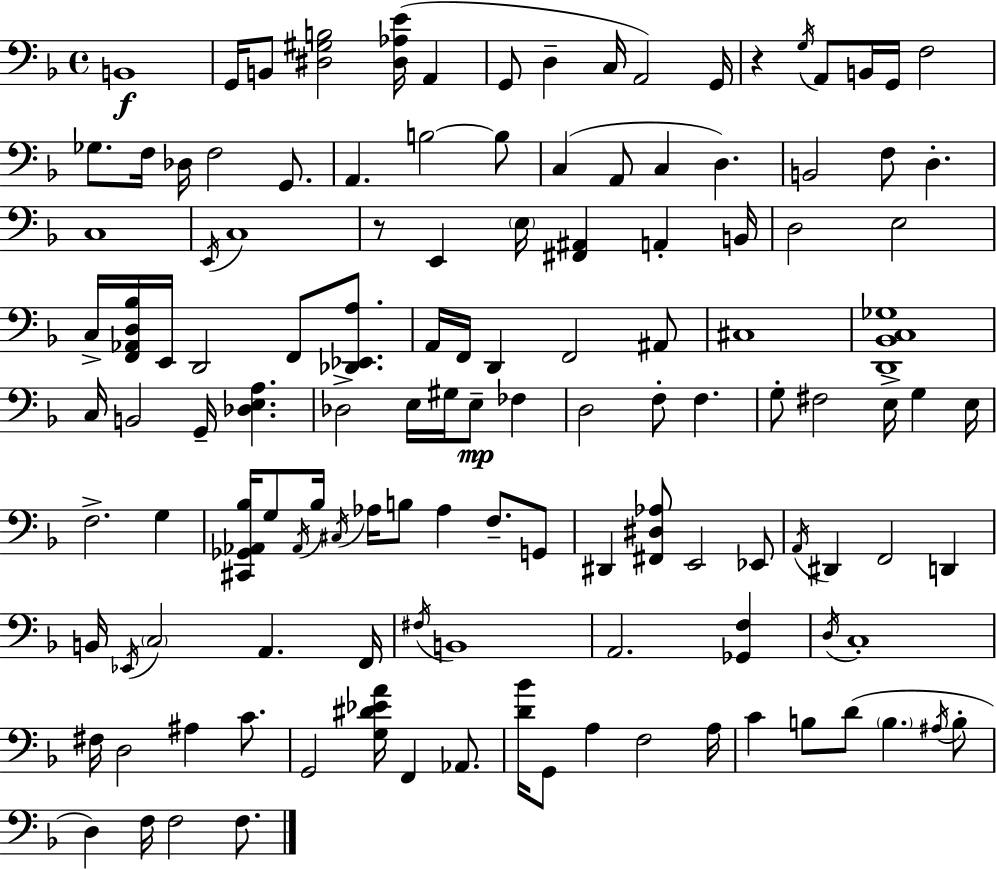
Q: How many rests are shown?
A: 2